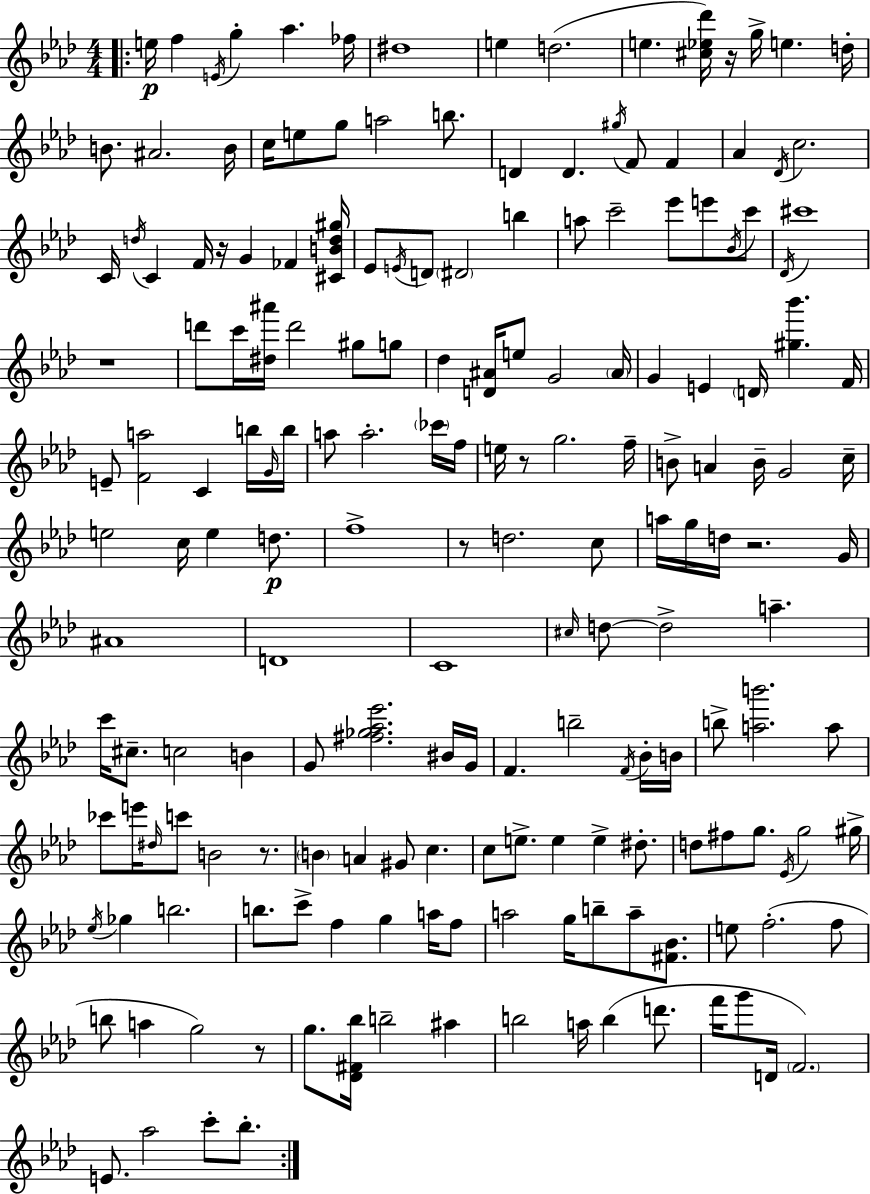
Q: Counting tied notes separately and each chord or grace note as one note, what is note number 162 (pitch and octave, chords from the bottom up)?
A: A#5